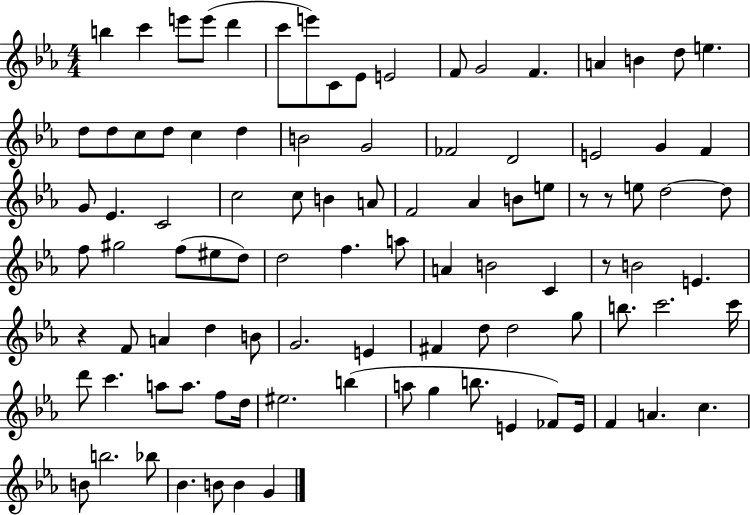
B5/q C6/q E6/e E6/e D6/q C6/e E6/e C4/e Eb4/e E4/h F4/e G4/h F4/q. A4/q B4/q D5/e E5/q. D5/e D5/e C5/e D5/e C5/q D5/q B4/h G4/h Fb4/h D4/h E4/h G4/q F4/q G4/e Eb4/q. C4/h C5/h C5/e B4/q A4/e F4/h Ab4/q B4/e E5/e R/e R/e E5/e D5/h D5/e F5/e G#5/h F5/e E#5/e D5/e D5/h F5/q. A5/e A4/q B4/h C4/q R/e B4/h E4/q. R/q F4/e A4/q D5/q B4/e G4/h. E4/q F#4/q D5/e D5/h G5/e B5/e. C6/h. C6/s D6/e C6/q. A5/e A5/e. F5/e D5/s E#5/h. B5/q A5/e G5/q B5/e. E4/q Fb4/e E4/s F4/q A4/q. C5/q. B4/e B5/h. Bb5/e Bb4/q. B4/e B4/q G4/q